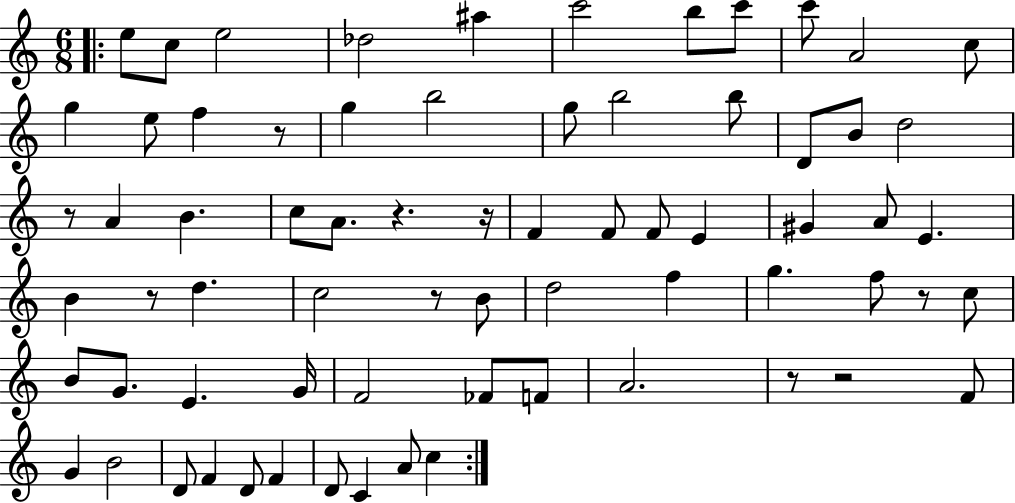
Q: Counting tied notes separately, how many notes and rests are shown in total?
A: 70